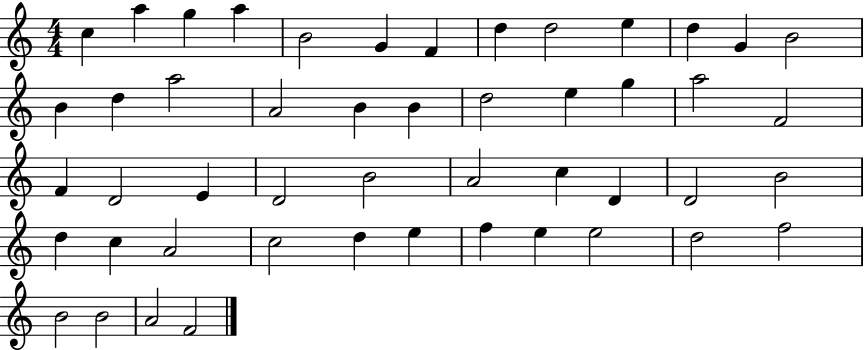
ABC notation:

X:1
T:
M:4/4
L:1/8
K:C
c2 a2 g2 a2 | B4 G2 F2 | d2 d4 e2 | d2 G2 B4 |
B2 d2 a4 | A4 B2 B2 | d4 e2 g2 | a4 F4 |
F2 D4 E2 | D4 B4 | A4 c2 D2 | D4 B4 |
d2 c2 A4 | c4 d2 e2 | f2 e2 e4 | d4 f4 |
B4 B4 | A4 F4 |]